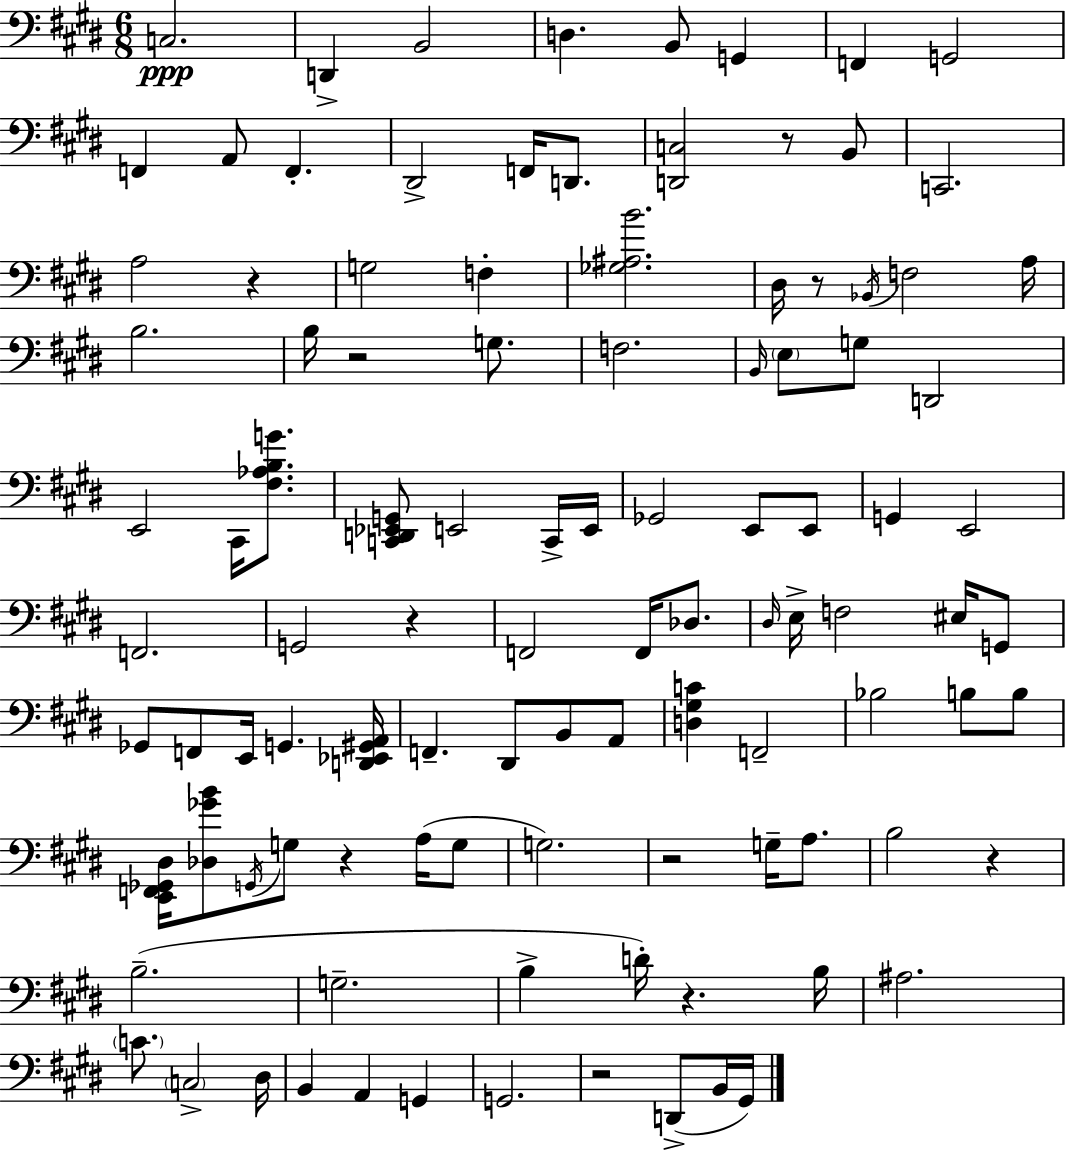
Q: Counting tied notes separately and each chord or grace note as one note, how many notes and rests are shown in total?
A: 105